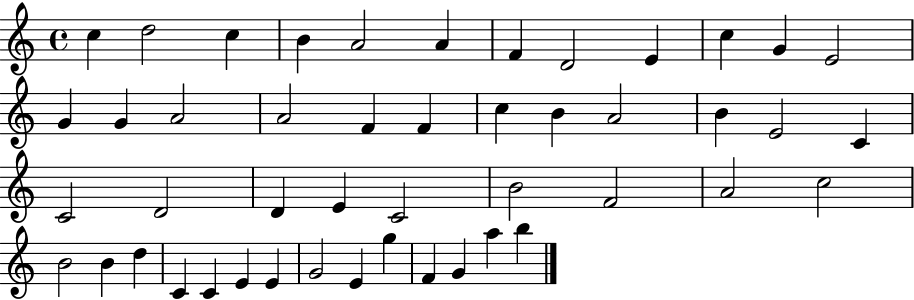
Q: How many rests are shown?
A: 0